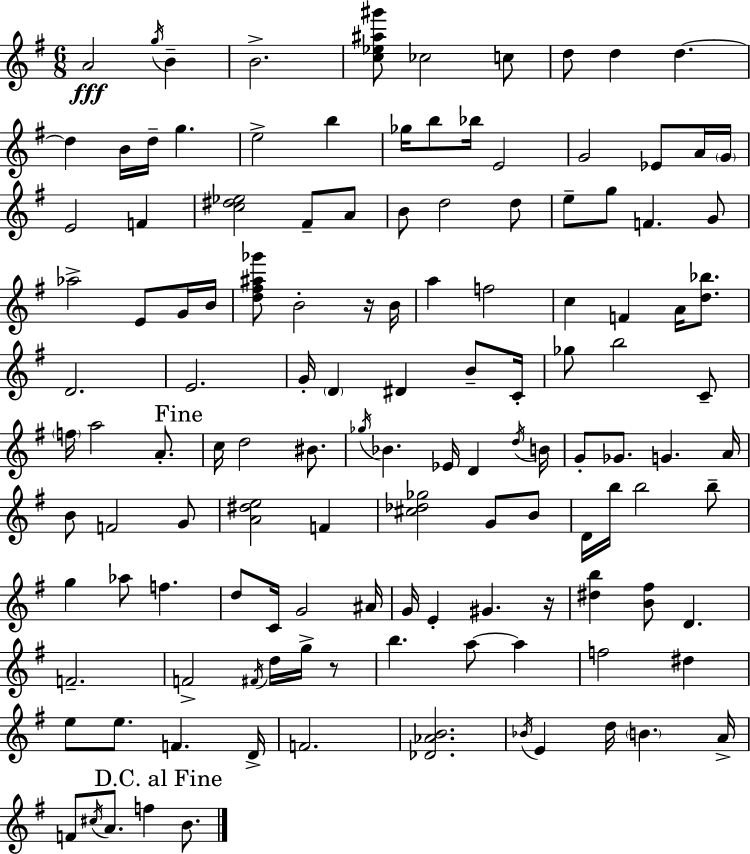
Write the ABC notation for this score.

X:1
T:
M:6/8
L:1/8
K:Em
!fff!A4 {/g/2} !tenuto!B2 | !accent!B6 | [c_e^a^g'] _c4 =c | d d2 d3- |
d2 B/2 !tenuto!d/2 g3 | !accent!e4 b2 | _g/2 b _b/2 E4 | G4 _E A/2 G/2 |
E4 =F2 | [c^d_e]4 !tenuto!F A | B d4 d | !tenuto!e g =F3 G |
!accent!_a4 E G/2 B/2 | [df^a_g'] .B4 z/2 B/2 | a2 =f4 | c2 =F2 A/2 [d_b]3/2 |
D6 | E6 | .G/2 D2 ^D2 !tenuto!B .C/2 | _g b4 !tenuto!C |
=f/2 a4 .A3/2 "^Fine"| c/2 d4 ^B3/2 | {/_g/2} _B3 _E/2 D2 {/d/2} =B/2 | .G _G3/2 =G3 A/2 |
B =F4 G | [A^de]4 =F2 | [^c_d_g]4 =G B | D/2 b/2 b4 !tenuto!b |
g2 _a =f3 | d C/2 G4 ^A/2 | G/2 .E2 ^G3 z/2 | [^db]2 [Bf] =D3 |
!tenuto!=F6 | !accent!=F4 {/^F/2} d/2 !accent!g/2 z | b3 a- a2 | =f4 ^d2 |
e e3/2 =F3 !accent!D/2 | =F6 | [_D_AB]6 | {/_B/2} E2 d/2 =B3 !accent!A/2 |
=F {/^c/2} A3/2 =f2 B3/2 "^D.C. al Fine"|]